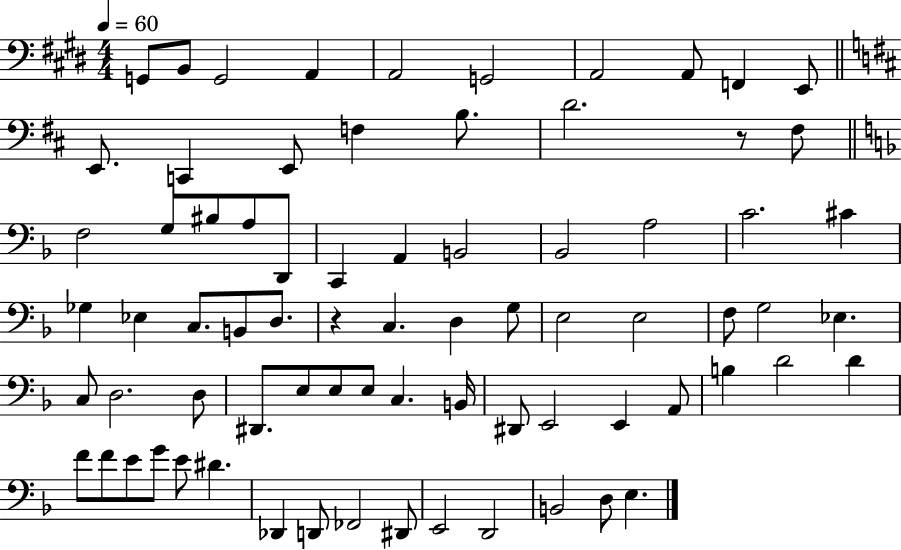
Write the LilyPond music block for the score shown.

{
  \clef bass
  \numericTimeSignature
  \time 4/4
  \key e \major
  \tempo 4 = 60
  g,8 b,8 g,2 a,4 | a,2 g,2 | a,2 a,8 f,4 e,8 | \bar "||" \break \key b \minor e,8. c,4 e,8 f4 b8. | d'2. r8 fis8 | \bar "||" \break \key f \major f2 g8 bis8 a8 d,8 | c,4 a,4 b,2 | bes,2 a2 | c'2. cis'4 | \break ges4 ees4 c8. b,8 d8. | r4 c4. d4 g8 | e2 e2 | f8 g2 ees4. | \break c8 d2. d8 | dis,8. e8 e8 e8 c4. b,16 | dis,8 e,2 e,4 a,8 | b4 d'2 d'4 | \break f'8 f'8 e'8 g'8 e'8 dis'4. | des,4 d,8 fes,2 dis,8 | e,2 d,2 | b,2 d8 e4. | \break \bar "|."
}